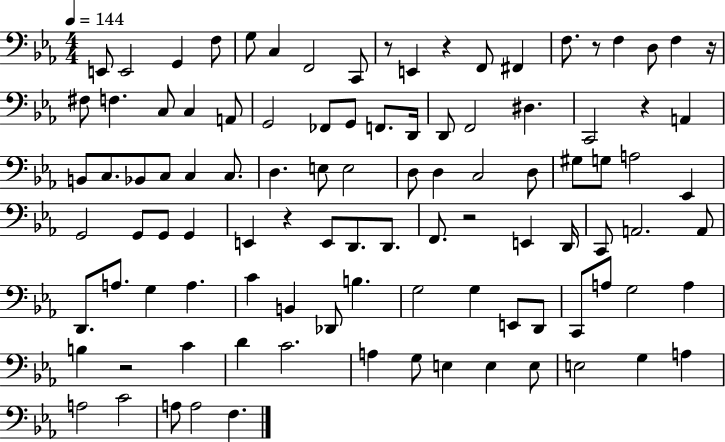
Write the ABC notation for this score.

X:1
T:
M:4/4
L:1/8
Q:1/4=144
K:Eb clef=bass
=E,, =E,,4 G,,2 F, | G, C,2 F,,4 C,, | z =E,,2 z2 F,, ^F,,2 | F,3/2 z F,2 D, F,2 z/2 |
^F, =F,3 C, C,2 =A,, | G,,4 _F,, G,, =F,,3/2 D,,/2 | D,, F,,4 ^D,3 | C,,4 z2 =A,,2 |
=B,, C,3/2 _B,, C, C,2 C,3/2 | D,3 =E, =E,4 | D, D,2 C,4 D, | ^G, =G, =A,4 E,,2 |
G,,4 G,, G,, G,,2 | =E,,2 z2 =E,, D,,3/2 D,,3/2 | F,,3/2 z4 =E,,2 D,,/2 | C,, =A,,6 =A,, |
D,,3/2 =A,3/2 G,2 =A,3 | C2 =B,,2 _D,, =B,3 | G,4 G,2 =E,, D,, | C,, =A, G,4 =A,2 |
=B,2 z4 C2 | D2 C6 | =A,2 G, =E,2 =E,2 =E, | =E,4 G,2 =A,2 |
=A,4 C4 | =A, =A,4 F,3 |]